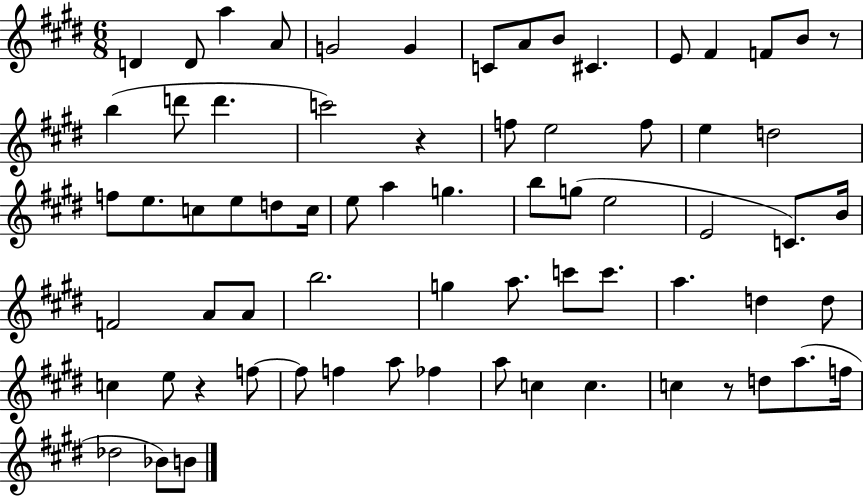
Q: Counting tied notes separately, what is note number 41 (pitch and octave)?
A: A4